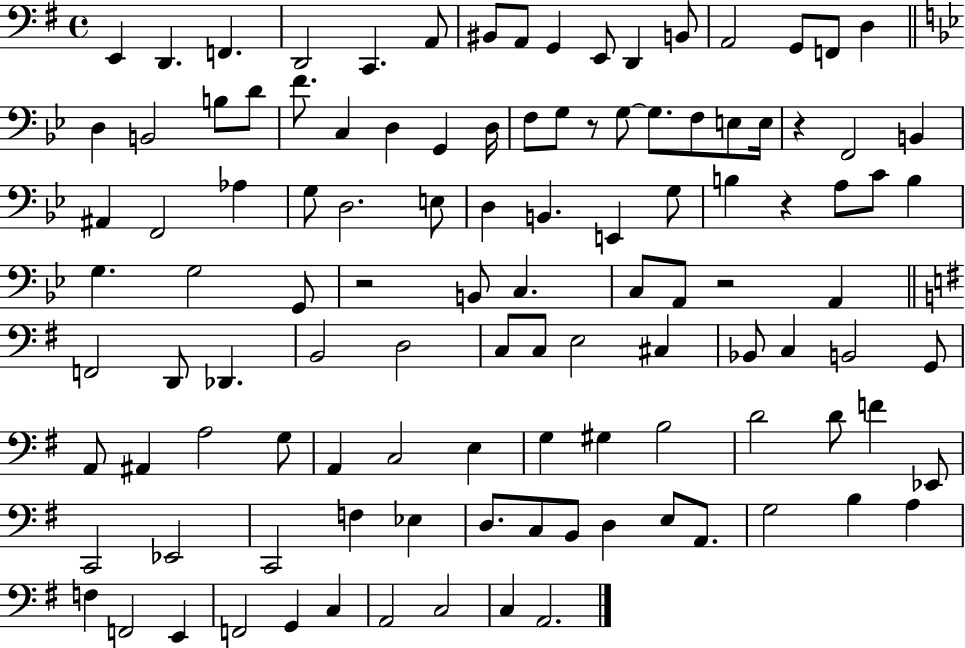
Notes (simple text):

E2/q D2/q. F2/q. D2/h C2/q. A2/e B#2/e A2/e G2/q E2/e D2/q B2/e A2/h G2/e F2/e D3/q D3/q B2/h B3/e D4/e F4/e. C3/q D3/q G2/q D3/s F3/e G3/e R/e G3/e G3/e. F3/e E3/e E3/s R/q F2/h B2/q A#2/q F2/h Ab3/q G3/e D3/h. E3/e D3/q B2/q. E2/q G3/e B3/q R/q A3/e C4/e B3/q G3/q. G3/h G2/e R/h B2/e C3/q. C3/e A2/e R/h A2/q F2/h D2/e Db2/q. B2/h D3/h C3/e C3/e E3/h C#3/q Bb2/e C3/q B2/h G2/e A2/e A#2/q A3/h G3/e A2/q C3/h E3/q G3/q G#3/q B3/h D4/h D4/e F4/q Eb2/e C2/h Eb2/h C2/h F3/q Eb3/q D3/e. C3/e B2/e D3/q E3/e A2/e. G3/h B3/q A3/q F3/q F2/h E2/q F2/h G2/q C3/q A2/h C3/h C3/q A2/h.